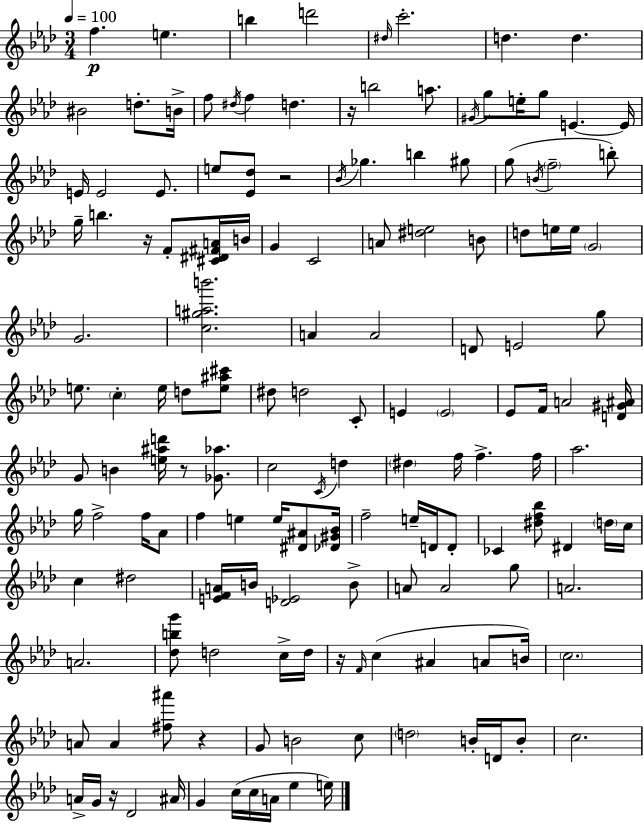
{
  \clef treble
  \numericTimeSignature
  \time 3/4
  \key aes \major
  \tempo 4 = 100
  f''4.\p e''4. | b''4 d'''2 | \grace { dis''16 } c'''2.-. | d''4. d''4. | \break bis'2 d''8.-. b'16-> | f''8 \acciaccatura { dis''16 } f''4 d''4. | r16 b''2 a''8. | \acciaccatura { gis'16 } g''8 e''16-. g''8 e'4.~ e'16 | \break e'16 e'2 e'8. | e''8 <ees' des''>8 r2 | \acciaccatura { bes'16 } ges''4. b''4 gis''8 | g''8( \acciaccatura { b'16 } \parenthesize f''2-- b''8-.) | \break g''16-- b''4. r16 f'8-. <cis' dis' fis' a'>16 b'16 | g'4 c'2 | a'8 <dis'' e''>2 b'8 | d''8 e''16 e''16 \parenthesize g'2 | \break g'2. | <c'' gis'' a'' b'''>2. | a'4 a'2 | d'8 e'2 g''8 | \break e''8. \parenthesize c''4-. e''16 d''8 <e'' ais'' cis'''>8 | dis''8 d''2 c'8-. | e'4 \parenthesize e'2 | ees'8 f'16 a'2 <d' gis' ais'>16 | \break g'8 b'4 <e'' ais'' d'''>16 r8 <ges' aes''>8. | c''2 \acciaccatura { c'16 } d''4 | \parenthesize dis''4 f''16 f''4.-> f''16 | aes''2. | \break g''16 f''2-> f''16 aes'8 | f''4 e''4 e''16 <dis' ais'>8 <des' gis' bes'>16 | f''2-- e''16-- d'16 d'8-. | ces'4 <dis'' f'' bes''>8 dis'4 \parenthesize d''16 c''16 | \break c''4 dis''2 | <e' f' a'>16 b'16 <d' ees'>2 b'8-> | a'8 a'2 g''8 | a'2. | \break a'2. | <des'' b'' g'''>8 d''2 c''16-> d''16 | r16 \grace { f'16 }( c''4 ais'4 a'8 b'16) | \parenthesize c''2. | \break a'8 a'4 <fis'' ais'''>8 r4 | g'8 b'2 c''8 | \parenthesize d''2 b'16-. d'16 b'8-. | c''2. | \break a'16-> g'16 r16 des'2 ais'16 | g'4 c''16( c''16 a'16 ees''4 e''16) | \bar "|."
}